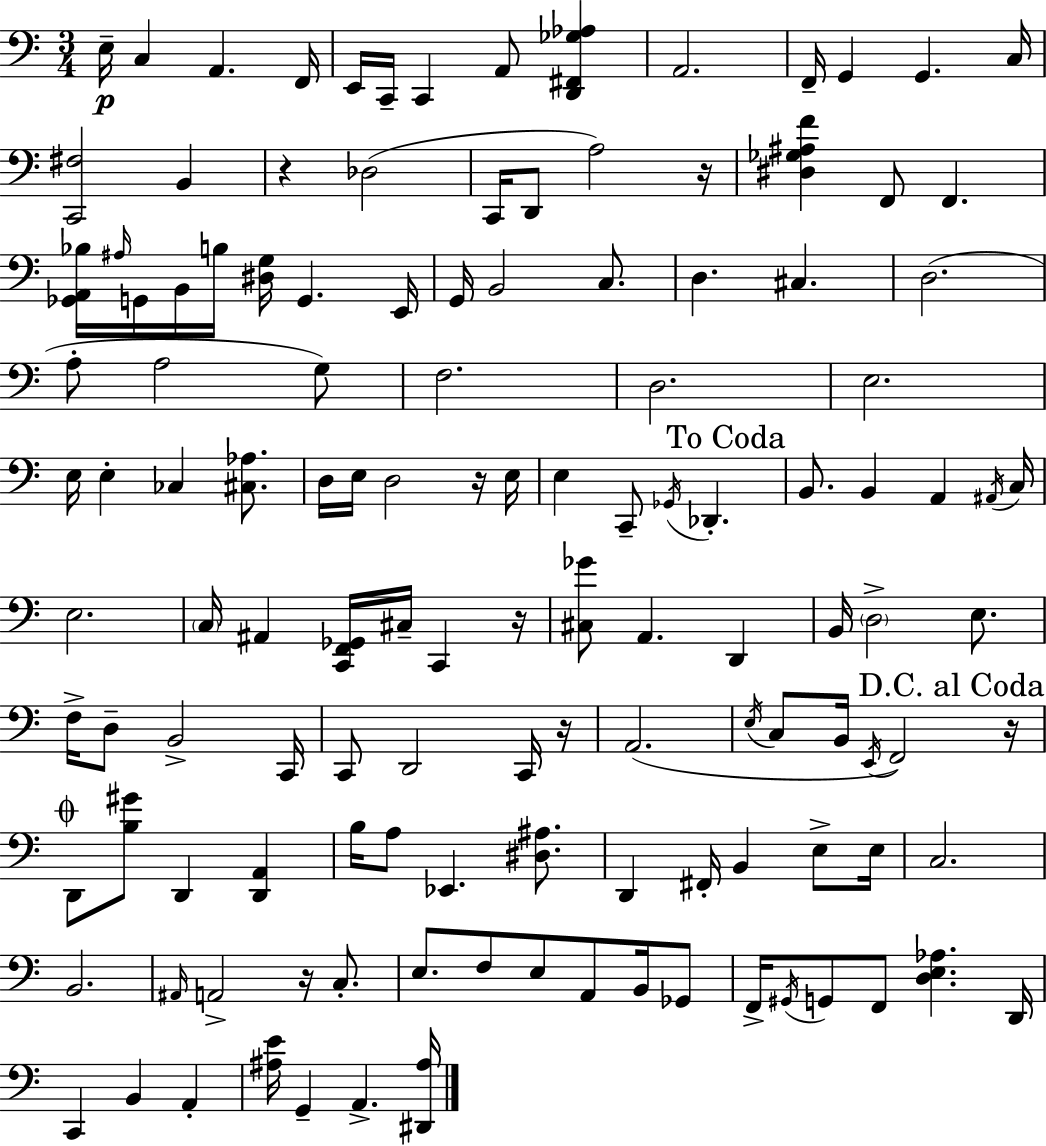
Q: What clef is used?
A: bass